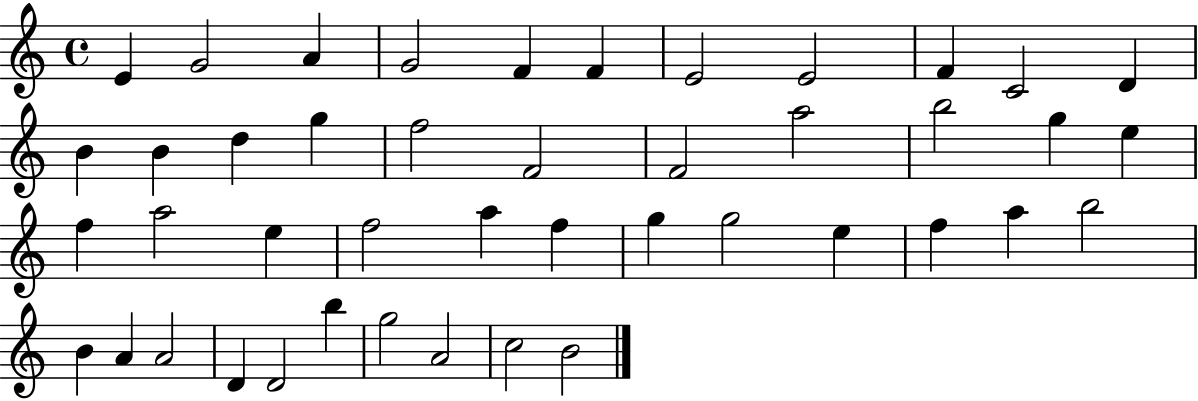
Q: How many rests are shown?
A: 0